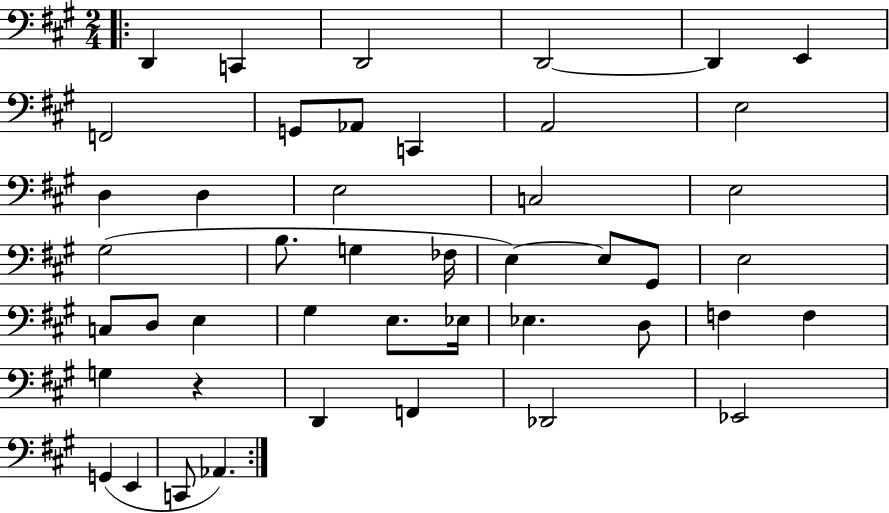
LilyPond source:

{
  \clef bass
  \numericTimeSignature
  \time 2/4
  \key a \major
  \repeat volta 2 { \bar ".|:" d,4 c,4 | d,2 | d,2~ | d,4 e,4 | \break f,2 | g,8 aes,8 c,4 | a,2 | e2 | \break d4 d4 | e2 | c2 | e2 | \break gis2( | b8. g4 fes16 | e4~) e8 gis,8 | e2 | \break c8 d8 e4 | gis4 e8. ees16 | ees4. d8 | f4 f4 | \break g4 r4 | d,4 f,4 | des,2 | ees,2 | \break g,4( e,4 | c,8 aes,4.) | }
}